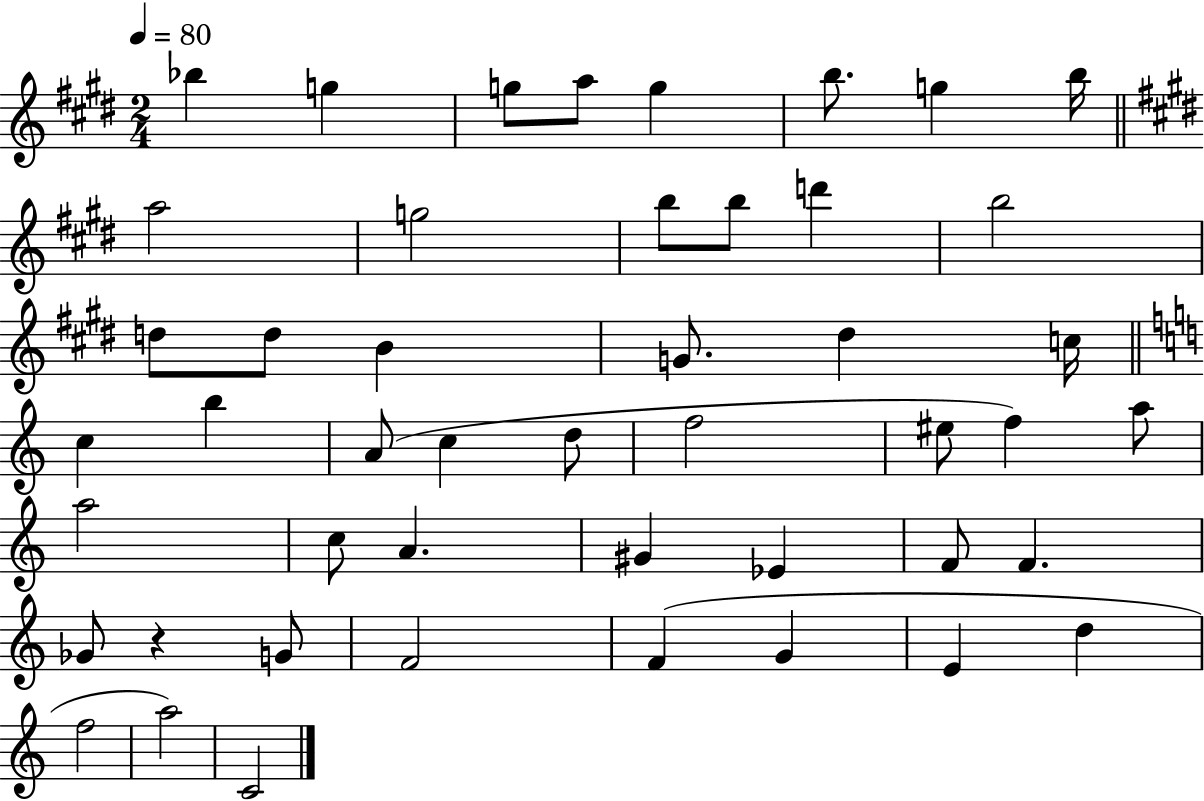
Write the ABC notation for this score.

X:1
T:
M:2/4
L:1/8
Q:1/4=80
K:E
_b2 =g2 | =g a =g2 | b3/2 =g2 b/2 ||
K:E
a4 | =g4 | b b =d'2 | b4 |
=d =d B2 | =G3/2 d2 =c/2 ||
K:C
c2 b2 | (A c2 d | f4 | ^e f2) a |
a4 | c A3 | ^G2 _E2 | F F3 |
_G z2 =G | F4 | (F2 G2 | E2 d2 |
f4 | a4) | C4 |]